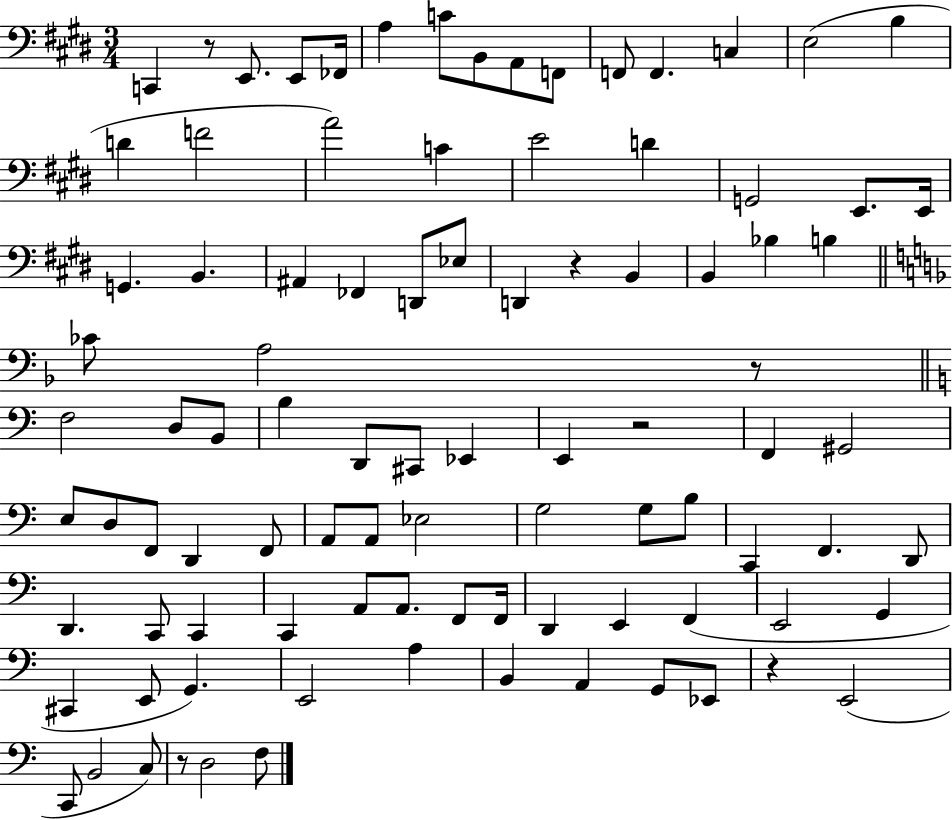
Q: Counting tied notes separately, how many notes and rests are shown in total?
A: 94